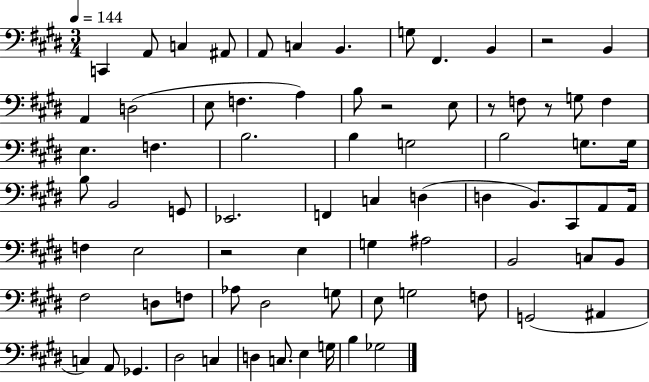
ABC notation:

X:1
T:
M:3/4
L:1/8
Q:1/4=144
K:E clef=bass
=C,,2 A,, =C,2 ^A,, | A,, =C,2 B,,3 | =G, F,,3 B,,2 | z4 B,,2 |
A,,2 (=D,4 | E, =F,3 A,2) | B, z4 E, | z =F, z =G, =F,2 |
E,3 =F,3 | B,6 | B,2 =G,4 | B,4 =G,3/2 =G,/2 |
B, B,,4 =G,, | _E,,6 | =F,,2 =C,2 (=D,2 | =D,2 B,,3/2) C,, A,, A,,/2 |
=F,2 E,4 | z4 E,2 | =G,2 ^A,4 | B,,4 =C, B,, |
F,4 =D, =F, | _A, D,4 =G, | E, =G,4 =F, | (=G,,4 ^A,,2 |
=C,2) A,, _G,,3 | D,4 =C,2 | =D,2 =C,3/2 E,2 =G,/2 | B,2 _G,4 |]